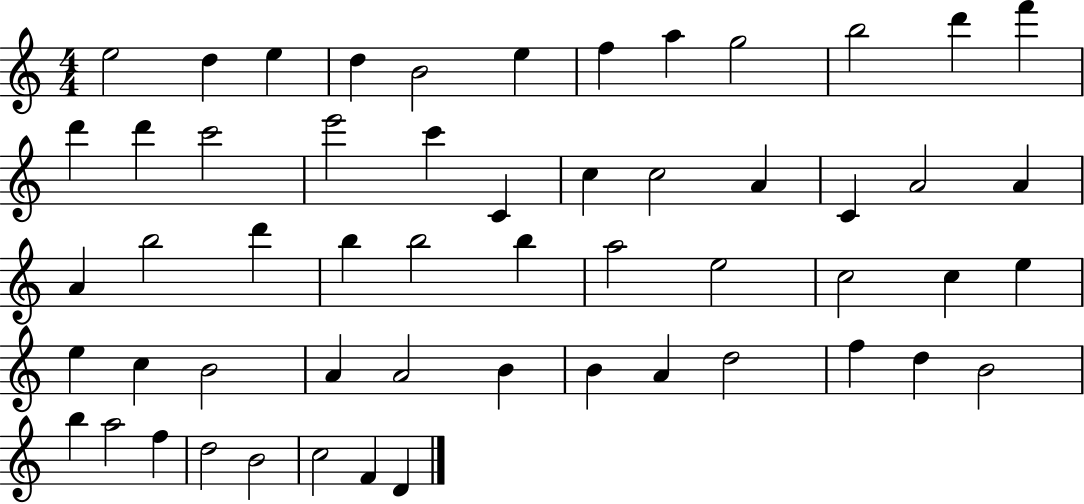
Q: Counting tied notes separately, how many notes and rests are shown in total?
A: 55